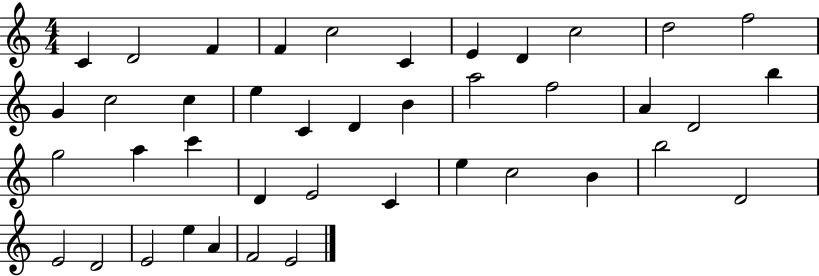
C4/q D4/h F4/q F4/q C5/h C4/q E4/q D4/q C5/h D5/h F5/h G4/q C5/h C5/q E5/q C4/q D4/q B4/q A5/h F5/h A4/q D4/h B5/q G5/h A5/q C6/q D4/q E4/h C4/q E5/q C5/h B4/q B5/h D4/h E4/h D4/h E4/h E5/q A4/q F4/h E4/h